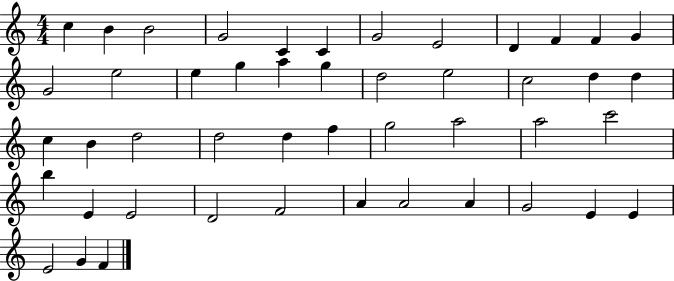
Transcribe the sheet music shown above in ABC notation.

X:1
T:
M:4/4
L:1/8
K:C
c2 B2 B4 | G4 C2 C2 | G4 E4 | D2 F2 F2 G2 |
G4 e4 | e2 g2 a2 g2 | d4 e4 | c4 d2 d2 |
c2 B2 d4 | d4 d2 f2 | g4 a4 | a4 c'4 |
b2 E2 E4 | D4 F4 | A2 A4 A2 | G4 E2 E2 |
E4 G2 F2 |]